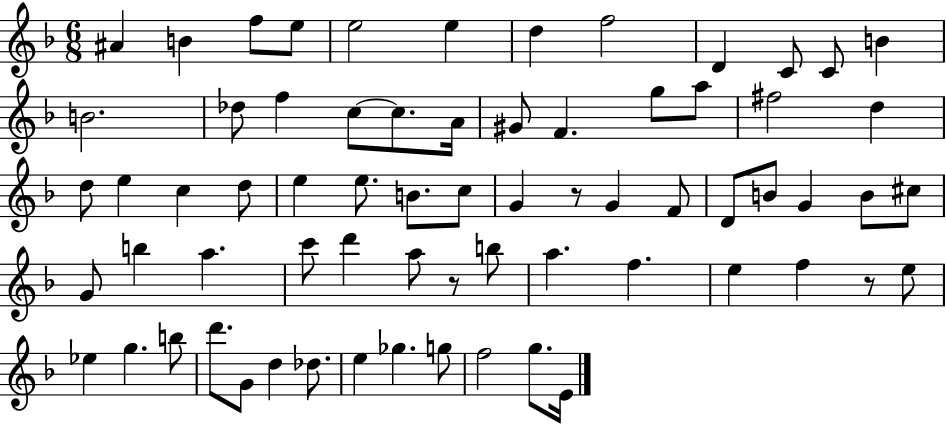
A#4/q B4/q F5/e E5/e E5/h E5/q D5/q F5/h D4/q C4/e C4/e B4/q B4/h. Db5/e F5/q C5/e C5/e. A4/s G#4/e F4/q. G5/e A5/e F#5/h D5/q D5/e E5/q C5/q D5/e E5/q E5/e. B4/e. C5/e G4/q R/e G4/q F4/e D4/e B4/e G4/q B4/e C#5/e G4/e B5/q A5/q. C6/e D6/q A5/e R/e B5/e A5/q. F5/q. E5/q F5/q R/e E5/e Eb5/q G5/q. B5/e D6/e. G4/e D5/q Db5/e. E5/q Gb5/q. G5/e F5/h G5/e. E4/s